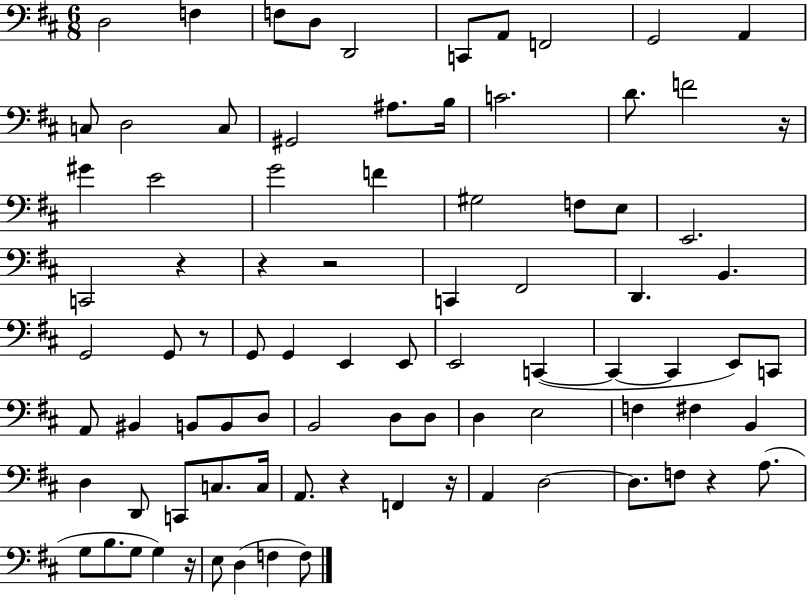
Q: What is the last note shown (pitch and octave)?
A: F3